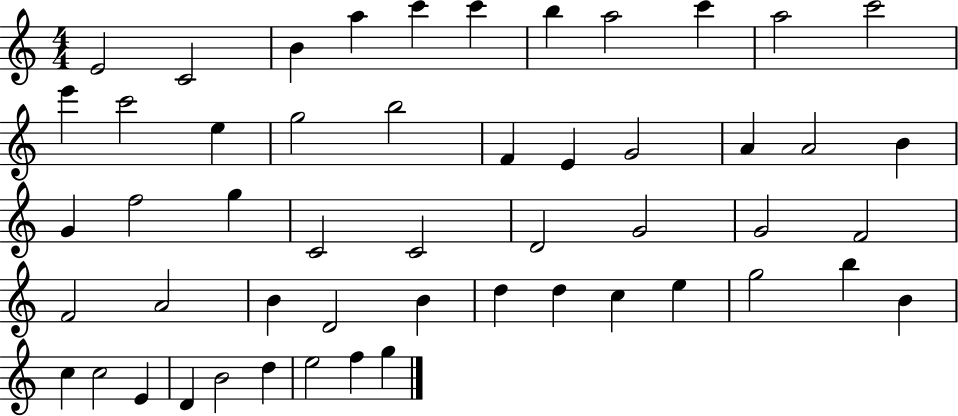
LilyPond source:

{
  \clef treble
  \numericTimeSignature
  \time 4/4
  \key c \major
  e'2 c'2 | b'4 a''4 c'''4 c'''4 | b''4 a''2 c'''4 | a''2 c'''2 | \break e'''4 c'''2 e''4 | g''2 b''2 | f'4 e'4 g'2 | a'4 a'2 b'4 | \break g'4 f''2 g''4 | c'2 c'2 | d'2 g'2 | g'2 f'2 | \break f'2 a'2 | b'4 d'2 b'4 | d''4 d''4 c''4 e''4 | g''2 b''4 b'4 | \break c''4 c''2 e'4 | d'4 b'2 d''4 | e''2 f''4 g''4 | \bar "|."
}